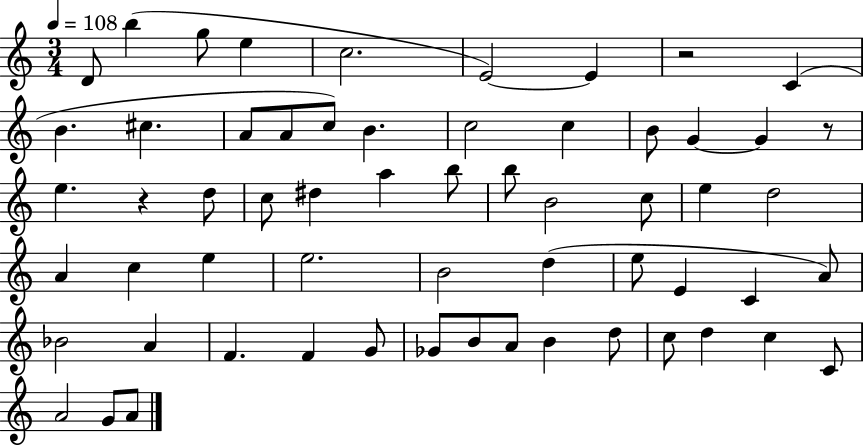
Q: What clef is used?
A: treble